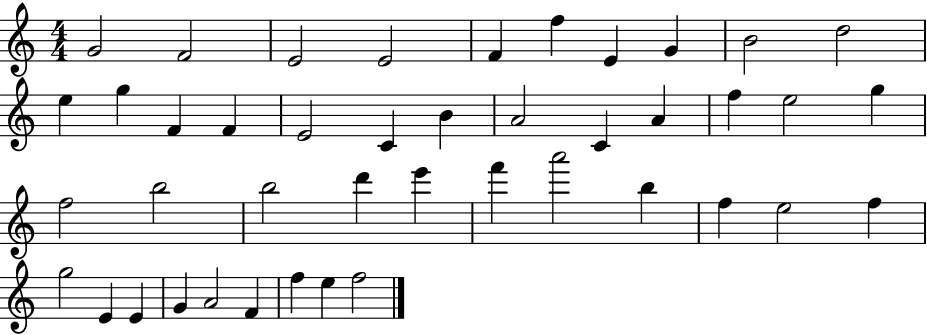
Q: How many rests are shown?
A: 0